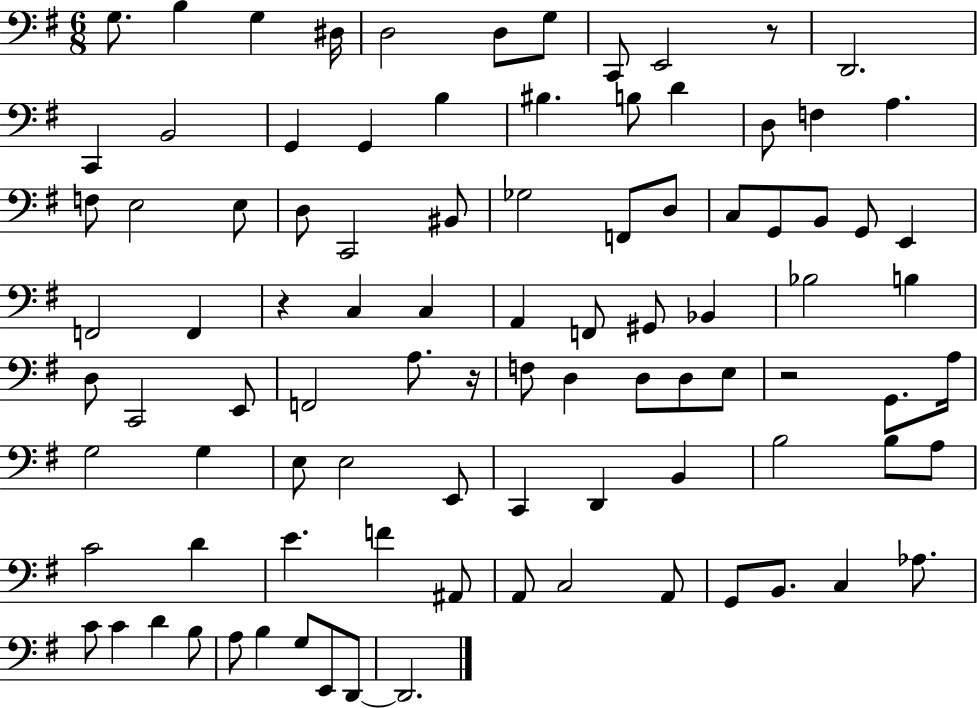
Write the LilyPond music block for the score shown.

{
  \clef bass
  \numericTimeSignature
  \time 6/8
  \key g \major
  g8. b4 g4 dis16 | d2 d8 g8 | c,8 e,2 r8 | d,2. | \break c,4 b,2 | g,4 g,4 b4 | bis4. b8 d'4 | d8 f4 a4. | \break f8 e2 e8 | d8 c,2 bis,8 | ges2 f,8 d8 | c8 g,8 b,8 g,8 e,4 | \break f,2 f,4 | r4 c4 c4 | a,4 f,8 gis,8 bes,4 | bes2 b4 | \break d8 c,2 e,8 | f,2 a8. r16 | f8 d4 d8 d8 e8 | r2 g,8. a16 | \break g2 g4 | e8 e2 e,8 | c,4 d,4 b,4 | b2 b8 a8 | \break c'2 d'4 | e'4. f'4 ais,8 | a,8 c2 a,8 | g,8 b,8. c4 aes8. | \break c'8 c'4 d'4 b8 | a8 b4 g8 e,8 d,8~ | d,2. | \bar "|."
}